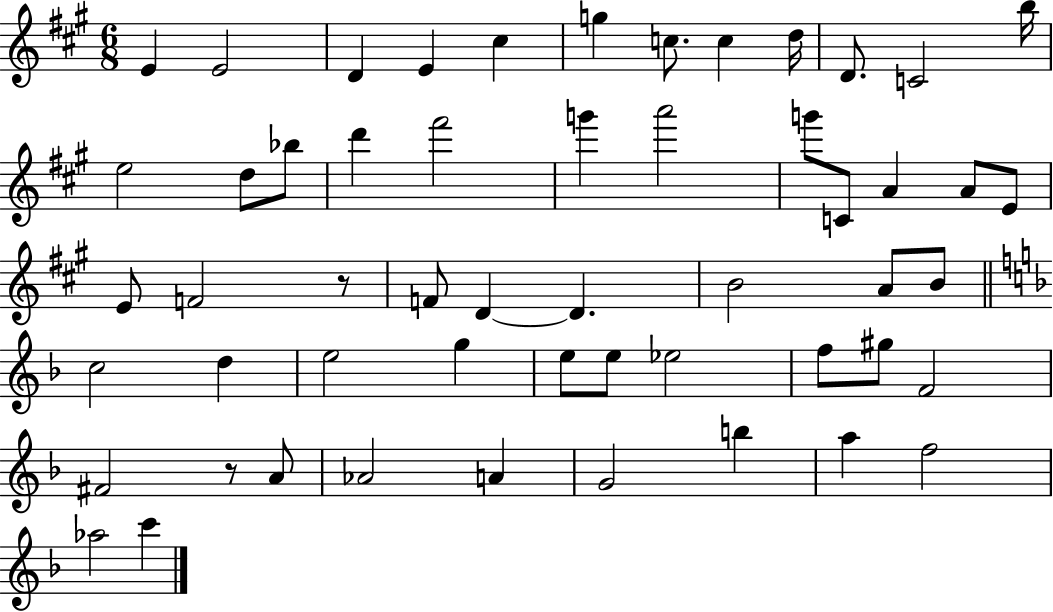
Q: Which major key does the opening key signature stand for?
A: A major